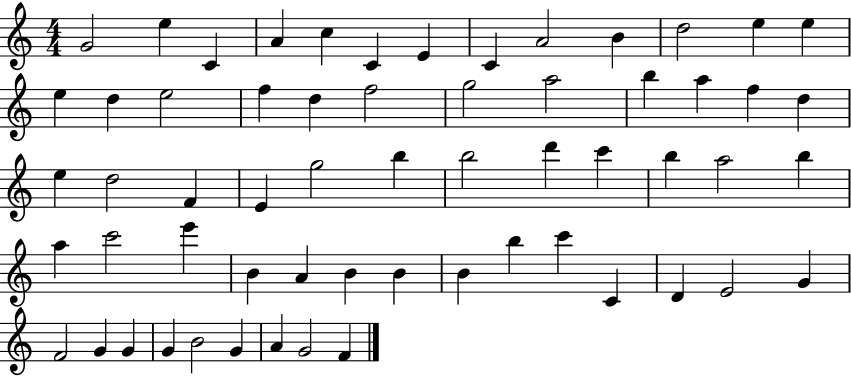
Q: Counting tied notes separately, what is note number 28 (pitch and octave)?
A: F4